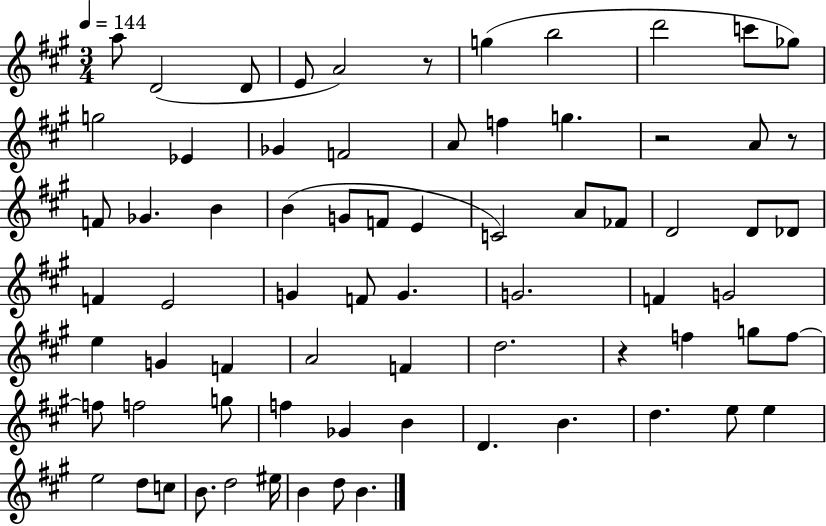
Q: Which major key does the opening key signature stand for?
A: A major